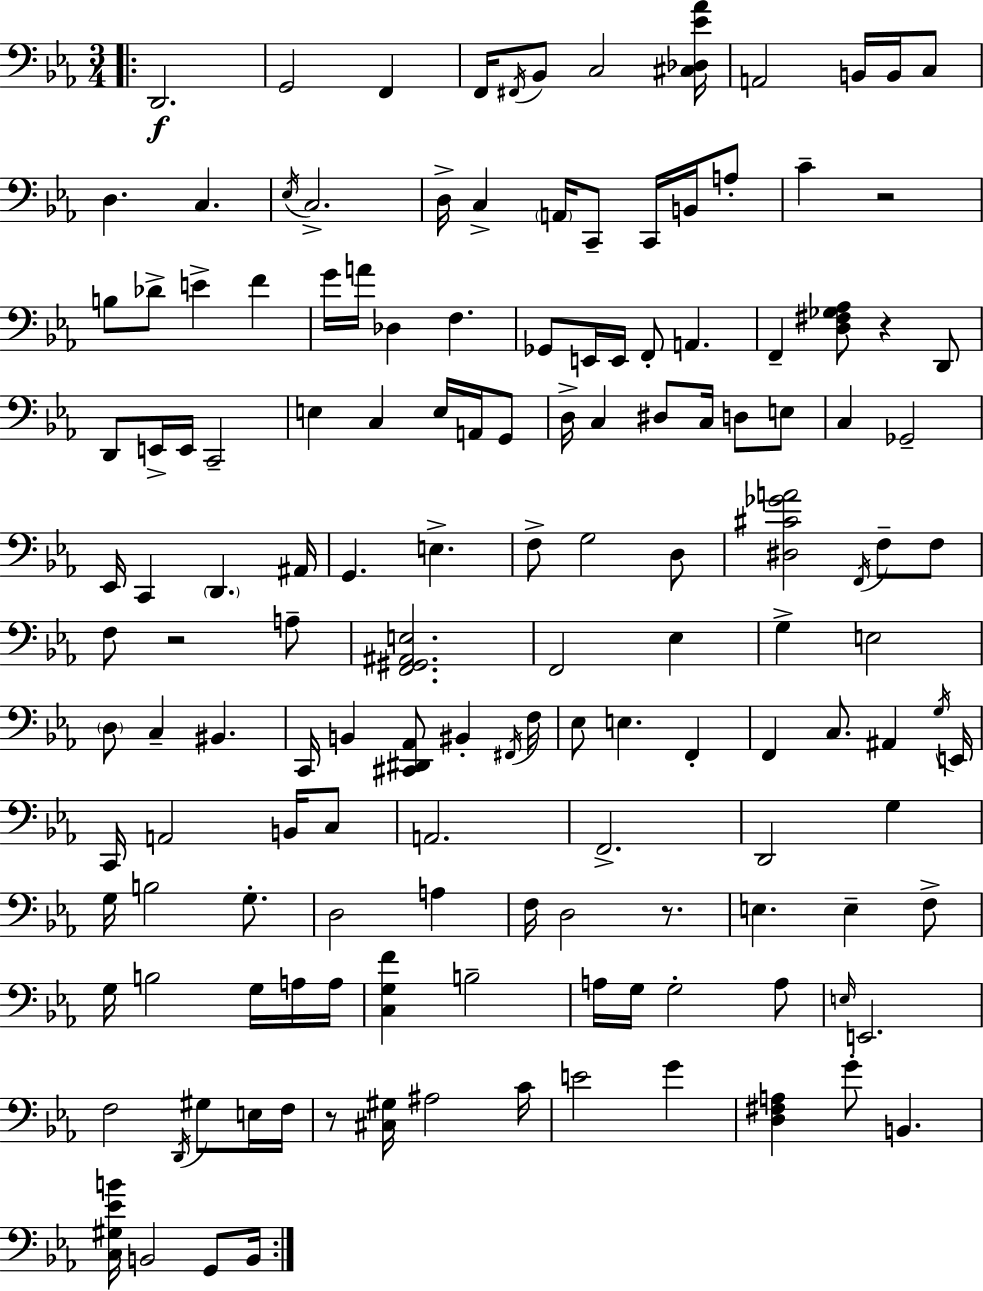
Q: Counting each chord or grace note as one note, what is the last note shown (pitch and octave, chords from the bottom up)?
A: B2